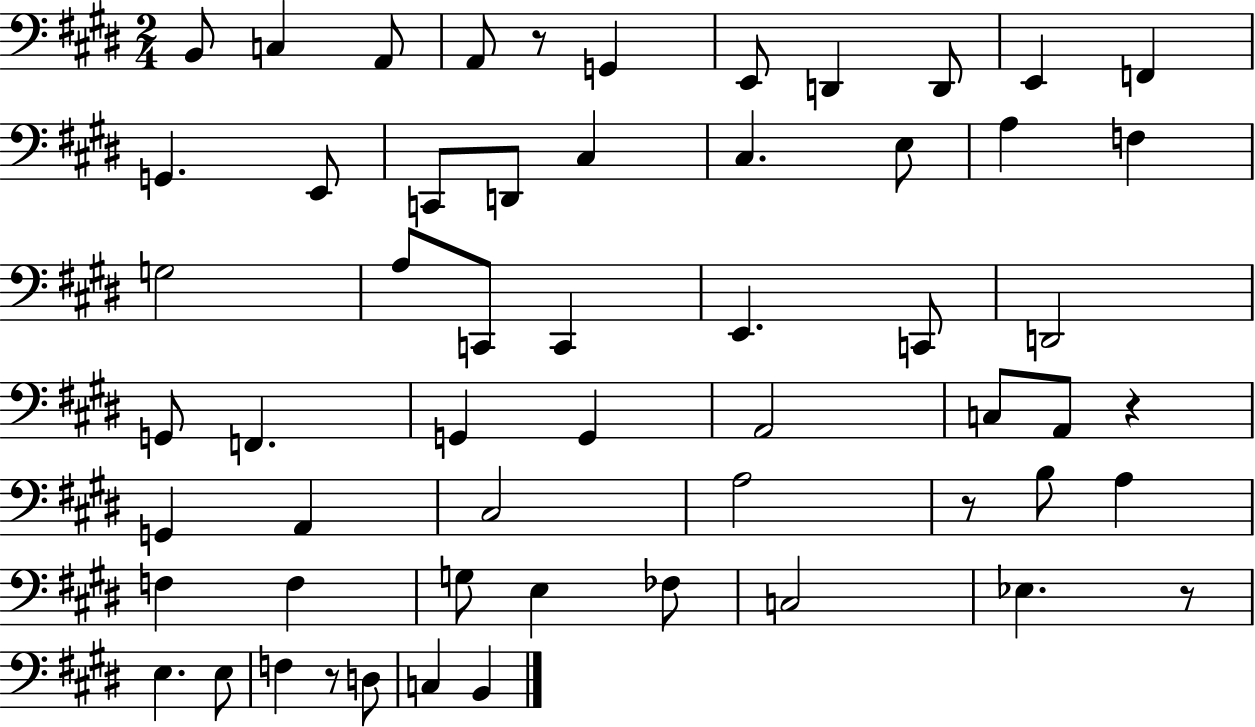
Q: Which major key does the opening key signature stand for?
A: E major